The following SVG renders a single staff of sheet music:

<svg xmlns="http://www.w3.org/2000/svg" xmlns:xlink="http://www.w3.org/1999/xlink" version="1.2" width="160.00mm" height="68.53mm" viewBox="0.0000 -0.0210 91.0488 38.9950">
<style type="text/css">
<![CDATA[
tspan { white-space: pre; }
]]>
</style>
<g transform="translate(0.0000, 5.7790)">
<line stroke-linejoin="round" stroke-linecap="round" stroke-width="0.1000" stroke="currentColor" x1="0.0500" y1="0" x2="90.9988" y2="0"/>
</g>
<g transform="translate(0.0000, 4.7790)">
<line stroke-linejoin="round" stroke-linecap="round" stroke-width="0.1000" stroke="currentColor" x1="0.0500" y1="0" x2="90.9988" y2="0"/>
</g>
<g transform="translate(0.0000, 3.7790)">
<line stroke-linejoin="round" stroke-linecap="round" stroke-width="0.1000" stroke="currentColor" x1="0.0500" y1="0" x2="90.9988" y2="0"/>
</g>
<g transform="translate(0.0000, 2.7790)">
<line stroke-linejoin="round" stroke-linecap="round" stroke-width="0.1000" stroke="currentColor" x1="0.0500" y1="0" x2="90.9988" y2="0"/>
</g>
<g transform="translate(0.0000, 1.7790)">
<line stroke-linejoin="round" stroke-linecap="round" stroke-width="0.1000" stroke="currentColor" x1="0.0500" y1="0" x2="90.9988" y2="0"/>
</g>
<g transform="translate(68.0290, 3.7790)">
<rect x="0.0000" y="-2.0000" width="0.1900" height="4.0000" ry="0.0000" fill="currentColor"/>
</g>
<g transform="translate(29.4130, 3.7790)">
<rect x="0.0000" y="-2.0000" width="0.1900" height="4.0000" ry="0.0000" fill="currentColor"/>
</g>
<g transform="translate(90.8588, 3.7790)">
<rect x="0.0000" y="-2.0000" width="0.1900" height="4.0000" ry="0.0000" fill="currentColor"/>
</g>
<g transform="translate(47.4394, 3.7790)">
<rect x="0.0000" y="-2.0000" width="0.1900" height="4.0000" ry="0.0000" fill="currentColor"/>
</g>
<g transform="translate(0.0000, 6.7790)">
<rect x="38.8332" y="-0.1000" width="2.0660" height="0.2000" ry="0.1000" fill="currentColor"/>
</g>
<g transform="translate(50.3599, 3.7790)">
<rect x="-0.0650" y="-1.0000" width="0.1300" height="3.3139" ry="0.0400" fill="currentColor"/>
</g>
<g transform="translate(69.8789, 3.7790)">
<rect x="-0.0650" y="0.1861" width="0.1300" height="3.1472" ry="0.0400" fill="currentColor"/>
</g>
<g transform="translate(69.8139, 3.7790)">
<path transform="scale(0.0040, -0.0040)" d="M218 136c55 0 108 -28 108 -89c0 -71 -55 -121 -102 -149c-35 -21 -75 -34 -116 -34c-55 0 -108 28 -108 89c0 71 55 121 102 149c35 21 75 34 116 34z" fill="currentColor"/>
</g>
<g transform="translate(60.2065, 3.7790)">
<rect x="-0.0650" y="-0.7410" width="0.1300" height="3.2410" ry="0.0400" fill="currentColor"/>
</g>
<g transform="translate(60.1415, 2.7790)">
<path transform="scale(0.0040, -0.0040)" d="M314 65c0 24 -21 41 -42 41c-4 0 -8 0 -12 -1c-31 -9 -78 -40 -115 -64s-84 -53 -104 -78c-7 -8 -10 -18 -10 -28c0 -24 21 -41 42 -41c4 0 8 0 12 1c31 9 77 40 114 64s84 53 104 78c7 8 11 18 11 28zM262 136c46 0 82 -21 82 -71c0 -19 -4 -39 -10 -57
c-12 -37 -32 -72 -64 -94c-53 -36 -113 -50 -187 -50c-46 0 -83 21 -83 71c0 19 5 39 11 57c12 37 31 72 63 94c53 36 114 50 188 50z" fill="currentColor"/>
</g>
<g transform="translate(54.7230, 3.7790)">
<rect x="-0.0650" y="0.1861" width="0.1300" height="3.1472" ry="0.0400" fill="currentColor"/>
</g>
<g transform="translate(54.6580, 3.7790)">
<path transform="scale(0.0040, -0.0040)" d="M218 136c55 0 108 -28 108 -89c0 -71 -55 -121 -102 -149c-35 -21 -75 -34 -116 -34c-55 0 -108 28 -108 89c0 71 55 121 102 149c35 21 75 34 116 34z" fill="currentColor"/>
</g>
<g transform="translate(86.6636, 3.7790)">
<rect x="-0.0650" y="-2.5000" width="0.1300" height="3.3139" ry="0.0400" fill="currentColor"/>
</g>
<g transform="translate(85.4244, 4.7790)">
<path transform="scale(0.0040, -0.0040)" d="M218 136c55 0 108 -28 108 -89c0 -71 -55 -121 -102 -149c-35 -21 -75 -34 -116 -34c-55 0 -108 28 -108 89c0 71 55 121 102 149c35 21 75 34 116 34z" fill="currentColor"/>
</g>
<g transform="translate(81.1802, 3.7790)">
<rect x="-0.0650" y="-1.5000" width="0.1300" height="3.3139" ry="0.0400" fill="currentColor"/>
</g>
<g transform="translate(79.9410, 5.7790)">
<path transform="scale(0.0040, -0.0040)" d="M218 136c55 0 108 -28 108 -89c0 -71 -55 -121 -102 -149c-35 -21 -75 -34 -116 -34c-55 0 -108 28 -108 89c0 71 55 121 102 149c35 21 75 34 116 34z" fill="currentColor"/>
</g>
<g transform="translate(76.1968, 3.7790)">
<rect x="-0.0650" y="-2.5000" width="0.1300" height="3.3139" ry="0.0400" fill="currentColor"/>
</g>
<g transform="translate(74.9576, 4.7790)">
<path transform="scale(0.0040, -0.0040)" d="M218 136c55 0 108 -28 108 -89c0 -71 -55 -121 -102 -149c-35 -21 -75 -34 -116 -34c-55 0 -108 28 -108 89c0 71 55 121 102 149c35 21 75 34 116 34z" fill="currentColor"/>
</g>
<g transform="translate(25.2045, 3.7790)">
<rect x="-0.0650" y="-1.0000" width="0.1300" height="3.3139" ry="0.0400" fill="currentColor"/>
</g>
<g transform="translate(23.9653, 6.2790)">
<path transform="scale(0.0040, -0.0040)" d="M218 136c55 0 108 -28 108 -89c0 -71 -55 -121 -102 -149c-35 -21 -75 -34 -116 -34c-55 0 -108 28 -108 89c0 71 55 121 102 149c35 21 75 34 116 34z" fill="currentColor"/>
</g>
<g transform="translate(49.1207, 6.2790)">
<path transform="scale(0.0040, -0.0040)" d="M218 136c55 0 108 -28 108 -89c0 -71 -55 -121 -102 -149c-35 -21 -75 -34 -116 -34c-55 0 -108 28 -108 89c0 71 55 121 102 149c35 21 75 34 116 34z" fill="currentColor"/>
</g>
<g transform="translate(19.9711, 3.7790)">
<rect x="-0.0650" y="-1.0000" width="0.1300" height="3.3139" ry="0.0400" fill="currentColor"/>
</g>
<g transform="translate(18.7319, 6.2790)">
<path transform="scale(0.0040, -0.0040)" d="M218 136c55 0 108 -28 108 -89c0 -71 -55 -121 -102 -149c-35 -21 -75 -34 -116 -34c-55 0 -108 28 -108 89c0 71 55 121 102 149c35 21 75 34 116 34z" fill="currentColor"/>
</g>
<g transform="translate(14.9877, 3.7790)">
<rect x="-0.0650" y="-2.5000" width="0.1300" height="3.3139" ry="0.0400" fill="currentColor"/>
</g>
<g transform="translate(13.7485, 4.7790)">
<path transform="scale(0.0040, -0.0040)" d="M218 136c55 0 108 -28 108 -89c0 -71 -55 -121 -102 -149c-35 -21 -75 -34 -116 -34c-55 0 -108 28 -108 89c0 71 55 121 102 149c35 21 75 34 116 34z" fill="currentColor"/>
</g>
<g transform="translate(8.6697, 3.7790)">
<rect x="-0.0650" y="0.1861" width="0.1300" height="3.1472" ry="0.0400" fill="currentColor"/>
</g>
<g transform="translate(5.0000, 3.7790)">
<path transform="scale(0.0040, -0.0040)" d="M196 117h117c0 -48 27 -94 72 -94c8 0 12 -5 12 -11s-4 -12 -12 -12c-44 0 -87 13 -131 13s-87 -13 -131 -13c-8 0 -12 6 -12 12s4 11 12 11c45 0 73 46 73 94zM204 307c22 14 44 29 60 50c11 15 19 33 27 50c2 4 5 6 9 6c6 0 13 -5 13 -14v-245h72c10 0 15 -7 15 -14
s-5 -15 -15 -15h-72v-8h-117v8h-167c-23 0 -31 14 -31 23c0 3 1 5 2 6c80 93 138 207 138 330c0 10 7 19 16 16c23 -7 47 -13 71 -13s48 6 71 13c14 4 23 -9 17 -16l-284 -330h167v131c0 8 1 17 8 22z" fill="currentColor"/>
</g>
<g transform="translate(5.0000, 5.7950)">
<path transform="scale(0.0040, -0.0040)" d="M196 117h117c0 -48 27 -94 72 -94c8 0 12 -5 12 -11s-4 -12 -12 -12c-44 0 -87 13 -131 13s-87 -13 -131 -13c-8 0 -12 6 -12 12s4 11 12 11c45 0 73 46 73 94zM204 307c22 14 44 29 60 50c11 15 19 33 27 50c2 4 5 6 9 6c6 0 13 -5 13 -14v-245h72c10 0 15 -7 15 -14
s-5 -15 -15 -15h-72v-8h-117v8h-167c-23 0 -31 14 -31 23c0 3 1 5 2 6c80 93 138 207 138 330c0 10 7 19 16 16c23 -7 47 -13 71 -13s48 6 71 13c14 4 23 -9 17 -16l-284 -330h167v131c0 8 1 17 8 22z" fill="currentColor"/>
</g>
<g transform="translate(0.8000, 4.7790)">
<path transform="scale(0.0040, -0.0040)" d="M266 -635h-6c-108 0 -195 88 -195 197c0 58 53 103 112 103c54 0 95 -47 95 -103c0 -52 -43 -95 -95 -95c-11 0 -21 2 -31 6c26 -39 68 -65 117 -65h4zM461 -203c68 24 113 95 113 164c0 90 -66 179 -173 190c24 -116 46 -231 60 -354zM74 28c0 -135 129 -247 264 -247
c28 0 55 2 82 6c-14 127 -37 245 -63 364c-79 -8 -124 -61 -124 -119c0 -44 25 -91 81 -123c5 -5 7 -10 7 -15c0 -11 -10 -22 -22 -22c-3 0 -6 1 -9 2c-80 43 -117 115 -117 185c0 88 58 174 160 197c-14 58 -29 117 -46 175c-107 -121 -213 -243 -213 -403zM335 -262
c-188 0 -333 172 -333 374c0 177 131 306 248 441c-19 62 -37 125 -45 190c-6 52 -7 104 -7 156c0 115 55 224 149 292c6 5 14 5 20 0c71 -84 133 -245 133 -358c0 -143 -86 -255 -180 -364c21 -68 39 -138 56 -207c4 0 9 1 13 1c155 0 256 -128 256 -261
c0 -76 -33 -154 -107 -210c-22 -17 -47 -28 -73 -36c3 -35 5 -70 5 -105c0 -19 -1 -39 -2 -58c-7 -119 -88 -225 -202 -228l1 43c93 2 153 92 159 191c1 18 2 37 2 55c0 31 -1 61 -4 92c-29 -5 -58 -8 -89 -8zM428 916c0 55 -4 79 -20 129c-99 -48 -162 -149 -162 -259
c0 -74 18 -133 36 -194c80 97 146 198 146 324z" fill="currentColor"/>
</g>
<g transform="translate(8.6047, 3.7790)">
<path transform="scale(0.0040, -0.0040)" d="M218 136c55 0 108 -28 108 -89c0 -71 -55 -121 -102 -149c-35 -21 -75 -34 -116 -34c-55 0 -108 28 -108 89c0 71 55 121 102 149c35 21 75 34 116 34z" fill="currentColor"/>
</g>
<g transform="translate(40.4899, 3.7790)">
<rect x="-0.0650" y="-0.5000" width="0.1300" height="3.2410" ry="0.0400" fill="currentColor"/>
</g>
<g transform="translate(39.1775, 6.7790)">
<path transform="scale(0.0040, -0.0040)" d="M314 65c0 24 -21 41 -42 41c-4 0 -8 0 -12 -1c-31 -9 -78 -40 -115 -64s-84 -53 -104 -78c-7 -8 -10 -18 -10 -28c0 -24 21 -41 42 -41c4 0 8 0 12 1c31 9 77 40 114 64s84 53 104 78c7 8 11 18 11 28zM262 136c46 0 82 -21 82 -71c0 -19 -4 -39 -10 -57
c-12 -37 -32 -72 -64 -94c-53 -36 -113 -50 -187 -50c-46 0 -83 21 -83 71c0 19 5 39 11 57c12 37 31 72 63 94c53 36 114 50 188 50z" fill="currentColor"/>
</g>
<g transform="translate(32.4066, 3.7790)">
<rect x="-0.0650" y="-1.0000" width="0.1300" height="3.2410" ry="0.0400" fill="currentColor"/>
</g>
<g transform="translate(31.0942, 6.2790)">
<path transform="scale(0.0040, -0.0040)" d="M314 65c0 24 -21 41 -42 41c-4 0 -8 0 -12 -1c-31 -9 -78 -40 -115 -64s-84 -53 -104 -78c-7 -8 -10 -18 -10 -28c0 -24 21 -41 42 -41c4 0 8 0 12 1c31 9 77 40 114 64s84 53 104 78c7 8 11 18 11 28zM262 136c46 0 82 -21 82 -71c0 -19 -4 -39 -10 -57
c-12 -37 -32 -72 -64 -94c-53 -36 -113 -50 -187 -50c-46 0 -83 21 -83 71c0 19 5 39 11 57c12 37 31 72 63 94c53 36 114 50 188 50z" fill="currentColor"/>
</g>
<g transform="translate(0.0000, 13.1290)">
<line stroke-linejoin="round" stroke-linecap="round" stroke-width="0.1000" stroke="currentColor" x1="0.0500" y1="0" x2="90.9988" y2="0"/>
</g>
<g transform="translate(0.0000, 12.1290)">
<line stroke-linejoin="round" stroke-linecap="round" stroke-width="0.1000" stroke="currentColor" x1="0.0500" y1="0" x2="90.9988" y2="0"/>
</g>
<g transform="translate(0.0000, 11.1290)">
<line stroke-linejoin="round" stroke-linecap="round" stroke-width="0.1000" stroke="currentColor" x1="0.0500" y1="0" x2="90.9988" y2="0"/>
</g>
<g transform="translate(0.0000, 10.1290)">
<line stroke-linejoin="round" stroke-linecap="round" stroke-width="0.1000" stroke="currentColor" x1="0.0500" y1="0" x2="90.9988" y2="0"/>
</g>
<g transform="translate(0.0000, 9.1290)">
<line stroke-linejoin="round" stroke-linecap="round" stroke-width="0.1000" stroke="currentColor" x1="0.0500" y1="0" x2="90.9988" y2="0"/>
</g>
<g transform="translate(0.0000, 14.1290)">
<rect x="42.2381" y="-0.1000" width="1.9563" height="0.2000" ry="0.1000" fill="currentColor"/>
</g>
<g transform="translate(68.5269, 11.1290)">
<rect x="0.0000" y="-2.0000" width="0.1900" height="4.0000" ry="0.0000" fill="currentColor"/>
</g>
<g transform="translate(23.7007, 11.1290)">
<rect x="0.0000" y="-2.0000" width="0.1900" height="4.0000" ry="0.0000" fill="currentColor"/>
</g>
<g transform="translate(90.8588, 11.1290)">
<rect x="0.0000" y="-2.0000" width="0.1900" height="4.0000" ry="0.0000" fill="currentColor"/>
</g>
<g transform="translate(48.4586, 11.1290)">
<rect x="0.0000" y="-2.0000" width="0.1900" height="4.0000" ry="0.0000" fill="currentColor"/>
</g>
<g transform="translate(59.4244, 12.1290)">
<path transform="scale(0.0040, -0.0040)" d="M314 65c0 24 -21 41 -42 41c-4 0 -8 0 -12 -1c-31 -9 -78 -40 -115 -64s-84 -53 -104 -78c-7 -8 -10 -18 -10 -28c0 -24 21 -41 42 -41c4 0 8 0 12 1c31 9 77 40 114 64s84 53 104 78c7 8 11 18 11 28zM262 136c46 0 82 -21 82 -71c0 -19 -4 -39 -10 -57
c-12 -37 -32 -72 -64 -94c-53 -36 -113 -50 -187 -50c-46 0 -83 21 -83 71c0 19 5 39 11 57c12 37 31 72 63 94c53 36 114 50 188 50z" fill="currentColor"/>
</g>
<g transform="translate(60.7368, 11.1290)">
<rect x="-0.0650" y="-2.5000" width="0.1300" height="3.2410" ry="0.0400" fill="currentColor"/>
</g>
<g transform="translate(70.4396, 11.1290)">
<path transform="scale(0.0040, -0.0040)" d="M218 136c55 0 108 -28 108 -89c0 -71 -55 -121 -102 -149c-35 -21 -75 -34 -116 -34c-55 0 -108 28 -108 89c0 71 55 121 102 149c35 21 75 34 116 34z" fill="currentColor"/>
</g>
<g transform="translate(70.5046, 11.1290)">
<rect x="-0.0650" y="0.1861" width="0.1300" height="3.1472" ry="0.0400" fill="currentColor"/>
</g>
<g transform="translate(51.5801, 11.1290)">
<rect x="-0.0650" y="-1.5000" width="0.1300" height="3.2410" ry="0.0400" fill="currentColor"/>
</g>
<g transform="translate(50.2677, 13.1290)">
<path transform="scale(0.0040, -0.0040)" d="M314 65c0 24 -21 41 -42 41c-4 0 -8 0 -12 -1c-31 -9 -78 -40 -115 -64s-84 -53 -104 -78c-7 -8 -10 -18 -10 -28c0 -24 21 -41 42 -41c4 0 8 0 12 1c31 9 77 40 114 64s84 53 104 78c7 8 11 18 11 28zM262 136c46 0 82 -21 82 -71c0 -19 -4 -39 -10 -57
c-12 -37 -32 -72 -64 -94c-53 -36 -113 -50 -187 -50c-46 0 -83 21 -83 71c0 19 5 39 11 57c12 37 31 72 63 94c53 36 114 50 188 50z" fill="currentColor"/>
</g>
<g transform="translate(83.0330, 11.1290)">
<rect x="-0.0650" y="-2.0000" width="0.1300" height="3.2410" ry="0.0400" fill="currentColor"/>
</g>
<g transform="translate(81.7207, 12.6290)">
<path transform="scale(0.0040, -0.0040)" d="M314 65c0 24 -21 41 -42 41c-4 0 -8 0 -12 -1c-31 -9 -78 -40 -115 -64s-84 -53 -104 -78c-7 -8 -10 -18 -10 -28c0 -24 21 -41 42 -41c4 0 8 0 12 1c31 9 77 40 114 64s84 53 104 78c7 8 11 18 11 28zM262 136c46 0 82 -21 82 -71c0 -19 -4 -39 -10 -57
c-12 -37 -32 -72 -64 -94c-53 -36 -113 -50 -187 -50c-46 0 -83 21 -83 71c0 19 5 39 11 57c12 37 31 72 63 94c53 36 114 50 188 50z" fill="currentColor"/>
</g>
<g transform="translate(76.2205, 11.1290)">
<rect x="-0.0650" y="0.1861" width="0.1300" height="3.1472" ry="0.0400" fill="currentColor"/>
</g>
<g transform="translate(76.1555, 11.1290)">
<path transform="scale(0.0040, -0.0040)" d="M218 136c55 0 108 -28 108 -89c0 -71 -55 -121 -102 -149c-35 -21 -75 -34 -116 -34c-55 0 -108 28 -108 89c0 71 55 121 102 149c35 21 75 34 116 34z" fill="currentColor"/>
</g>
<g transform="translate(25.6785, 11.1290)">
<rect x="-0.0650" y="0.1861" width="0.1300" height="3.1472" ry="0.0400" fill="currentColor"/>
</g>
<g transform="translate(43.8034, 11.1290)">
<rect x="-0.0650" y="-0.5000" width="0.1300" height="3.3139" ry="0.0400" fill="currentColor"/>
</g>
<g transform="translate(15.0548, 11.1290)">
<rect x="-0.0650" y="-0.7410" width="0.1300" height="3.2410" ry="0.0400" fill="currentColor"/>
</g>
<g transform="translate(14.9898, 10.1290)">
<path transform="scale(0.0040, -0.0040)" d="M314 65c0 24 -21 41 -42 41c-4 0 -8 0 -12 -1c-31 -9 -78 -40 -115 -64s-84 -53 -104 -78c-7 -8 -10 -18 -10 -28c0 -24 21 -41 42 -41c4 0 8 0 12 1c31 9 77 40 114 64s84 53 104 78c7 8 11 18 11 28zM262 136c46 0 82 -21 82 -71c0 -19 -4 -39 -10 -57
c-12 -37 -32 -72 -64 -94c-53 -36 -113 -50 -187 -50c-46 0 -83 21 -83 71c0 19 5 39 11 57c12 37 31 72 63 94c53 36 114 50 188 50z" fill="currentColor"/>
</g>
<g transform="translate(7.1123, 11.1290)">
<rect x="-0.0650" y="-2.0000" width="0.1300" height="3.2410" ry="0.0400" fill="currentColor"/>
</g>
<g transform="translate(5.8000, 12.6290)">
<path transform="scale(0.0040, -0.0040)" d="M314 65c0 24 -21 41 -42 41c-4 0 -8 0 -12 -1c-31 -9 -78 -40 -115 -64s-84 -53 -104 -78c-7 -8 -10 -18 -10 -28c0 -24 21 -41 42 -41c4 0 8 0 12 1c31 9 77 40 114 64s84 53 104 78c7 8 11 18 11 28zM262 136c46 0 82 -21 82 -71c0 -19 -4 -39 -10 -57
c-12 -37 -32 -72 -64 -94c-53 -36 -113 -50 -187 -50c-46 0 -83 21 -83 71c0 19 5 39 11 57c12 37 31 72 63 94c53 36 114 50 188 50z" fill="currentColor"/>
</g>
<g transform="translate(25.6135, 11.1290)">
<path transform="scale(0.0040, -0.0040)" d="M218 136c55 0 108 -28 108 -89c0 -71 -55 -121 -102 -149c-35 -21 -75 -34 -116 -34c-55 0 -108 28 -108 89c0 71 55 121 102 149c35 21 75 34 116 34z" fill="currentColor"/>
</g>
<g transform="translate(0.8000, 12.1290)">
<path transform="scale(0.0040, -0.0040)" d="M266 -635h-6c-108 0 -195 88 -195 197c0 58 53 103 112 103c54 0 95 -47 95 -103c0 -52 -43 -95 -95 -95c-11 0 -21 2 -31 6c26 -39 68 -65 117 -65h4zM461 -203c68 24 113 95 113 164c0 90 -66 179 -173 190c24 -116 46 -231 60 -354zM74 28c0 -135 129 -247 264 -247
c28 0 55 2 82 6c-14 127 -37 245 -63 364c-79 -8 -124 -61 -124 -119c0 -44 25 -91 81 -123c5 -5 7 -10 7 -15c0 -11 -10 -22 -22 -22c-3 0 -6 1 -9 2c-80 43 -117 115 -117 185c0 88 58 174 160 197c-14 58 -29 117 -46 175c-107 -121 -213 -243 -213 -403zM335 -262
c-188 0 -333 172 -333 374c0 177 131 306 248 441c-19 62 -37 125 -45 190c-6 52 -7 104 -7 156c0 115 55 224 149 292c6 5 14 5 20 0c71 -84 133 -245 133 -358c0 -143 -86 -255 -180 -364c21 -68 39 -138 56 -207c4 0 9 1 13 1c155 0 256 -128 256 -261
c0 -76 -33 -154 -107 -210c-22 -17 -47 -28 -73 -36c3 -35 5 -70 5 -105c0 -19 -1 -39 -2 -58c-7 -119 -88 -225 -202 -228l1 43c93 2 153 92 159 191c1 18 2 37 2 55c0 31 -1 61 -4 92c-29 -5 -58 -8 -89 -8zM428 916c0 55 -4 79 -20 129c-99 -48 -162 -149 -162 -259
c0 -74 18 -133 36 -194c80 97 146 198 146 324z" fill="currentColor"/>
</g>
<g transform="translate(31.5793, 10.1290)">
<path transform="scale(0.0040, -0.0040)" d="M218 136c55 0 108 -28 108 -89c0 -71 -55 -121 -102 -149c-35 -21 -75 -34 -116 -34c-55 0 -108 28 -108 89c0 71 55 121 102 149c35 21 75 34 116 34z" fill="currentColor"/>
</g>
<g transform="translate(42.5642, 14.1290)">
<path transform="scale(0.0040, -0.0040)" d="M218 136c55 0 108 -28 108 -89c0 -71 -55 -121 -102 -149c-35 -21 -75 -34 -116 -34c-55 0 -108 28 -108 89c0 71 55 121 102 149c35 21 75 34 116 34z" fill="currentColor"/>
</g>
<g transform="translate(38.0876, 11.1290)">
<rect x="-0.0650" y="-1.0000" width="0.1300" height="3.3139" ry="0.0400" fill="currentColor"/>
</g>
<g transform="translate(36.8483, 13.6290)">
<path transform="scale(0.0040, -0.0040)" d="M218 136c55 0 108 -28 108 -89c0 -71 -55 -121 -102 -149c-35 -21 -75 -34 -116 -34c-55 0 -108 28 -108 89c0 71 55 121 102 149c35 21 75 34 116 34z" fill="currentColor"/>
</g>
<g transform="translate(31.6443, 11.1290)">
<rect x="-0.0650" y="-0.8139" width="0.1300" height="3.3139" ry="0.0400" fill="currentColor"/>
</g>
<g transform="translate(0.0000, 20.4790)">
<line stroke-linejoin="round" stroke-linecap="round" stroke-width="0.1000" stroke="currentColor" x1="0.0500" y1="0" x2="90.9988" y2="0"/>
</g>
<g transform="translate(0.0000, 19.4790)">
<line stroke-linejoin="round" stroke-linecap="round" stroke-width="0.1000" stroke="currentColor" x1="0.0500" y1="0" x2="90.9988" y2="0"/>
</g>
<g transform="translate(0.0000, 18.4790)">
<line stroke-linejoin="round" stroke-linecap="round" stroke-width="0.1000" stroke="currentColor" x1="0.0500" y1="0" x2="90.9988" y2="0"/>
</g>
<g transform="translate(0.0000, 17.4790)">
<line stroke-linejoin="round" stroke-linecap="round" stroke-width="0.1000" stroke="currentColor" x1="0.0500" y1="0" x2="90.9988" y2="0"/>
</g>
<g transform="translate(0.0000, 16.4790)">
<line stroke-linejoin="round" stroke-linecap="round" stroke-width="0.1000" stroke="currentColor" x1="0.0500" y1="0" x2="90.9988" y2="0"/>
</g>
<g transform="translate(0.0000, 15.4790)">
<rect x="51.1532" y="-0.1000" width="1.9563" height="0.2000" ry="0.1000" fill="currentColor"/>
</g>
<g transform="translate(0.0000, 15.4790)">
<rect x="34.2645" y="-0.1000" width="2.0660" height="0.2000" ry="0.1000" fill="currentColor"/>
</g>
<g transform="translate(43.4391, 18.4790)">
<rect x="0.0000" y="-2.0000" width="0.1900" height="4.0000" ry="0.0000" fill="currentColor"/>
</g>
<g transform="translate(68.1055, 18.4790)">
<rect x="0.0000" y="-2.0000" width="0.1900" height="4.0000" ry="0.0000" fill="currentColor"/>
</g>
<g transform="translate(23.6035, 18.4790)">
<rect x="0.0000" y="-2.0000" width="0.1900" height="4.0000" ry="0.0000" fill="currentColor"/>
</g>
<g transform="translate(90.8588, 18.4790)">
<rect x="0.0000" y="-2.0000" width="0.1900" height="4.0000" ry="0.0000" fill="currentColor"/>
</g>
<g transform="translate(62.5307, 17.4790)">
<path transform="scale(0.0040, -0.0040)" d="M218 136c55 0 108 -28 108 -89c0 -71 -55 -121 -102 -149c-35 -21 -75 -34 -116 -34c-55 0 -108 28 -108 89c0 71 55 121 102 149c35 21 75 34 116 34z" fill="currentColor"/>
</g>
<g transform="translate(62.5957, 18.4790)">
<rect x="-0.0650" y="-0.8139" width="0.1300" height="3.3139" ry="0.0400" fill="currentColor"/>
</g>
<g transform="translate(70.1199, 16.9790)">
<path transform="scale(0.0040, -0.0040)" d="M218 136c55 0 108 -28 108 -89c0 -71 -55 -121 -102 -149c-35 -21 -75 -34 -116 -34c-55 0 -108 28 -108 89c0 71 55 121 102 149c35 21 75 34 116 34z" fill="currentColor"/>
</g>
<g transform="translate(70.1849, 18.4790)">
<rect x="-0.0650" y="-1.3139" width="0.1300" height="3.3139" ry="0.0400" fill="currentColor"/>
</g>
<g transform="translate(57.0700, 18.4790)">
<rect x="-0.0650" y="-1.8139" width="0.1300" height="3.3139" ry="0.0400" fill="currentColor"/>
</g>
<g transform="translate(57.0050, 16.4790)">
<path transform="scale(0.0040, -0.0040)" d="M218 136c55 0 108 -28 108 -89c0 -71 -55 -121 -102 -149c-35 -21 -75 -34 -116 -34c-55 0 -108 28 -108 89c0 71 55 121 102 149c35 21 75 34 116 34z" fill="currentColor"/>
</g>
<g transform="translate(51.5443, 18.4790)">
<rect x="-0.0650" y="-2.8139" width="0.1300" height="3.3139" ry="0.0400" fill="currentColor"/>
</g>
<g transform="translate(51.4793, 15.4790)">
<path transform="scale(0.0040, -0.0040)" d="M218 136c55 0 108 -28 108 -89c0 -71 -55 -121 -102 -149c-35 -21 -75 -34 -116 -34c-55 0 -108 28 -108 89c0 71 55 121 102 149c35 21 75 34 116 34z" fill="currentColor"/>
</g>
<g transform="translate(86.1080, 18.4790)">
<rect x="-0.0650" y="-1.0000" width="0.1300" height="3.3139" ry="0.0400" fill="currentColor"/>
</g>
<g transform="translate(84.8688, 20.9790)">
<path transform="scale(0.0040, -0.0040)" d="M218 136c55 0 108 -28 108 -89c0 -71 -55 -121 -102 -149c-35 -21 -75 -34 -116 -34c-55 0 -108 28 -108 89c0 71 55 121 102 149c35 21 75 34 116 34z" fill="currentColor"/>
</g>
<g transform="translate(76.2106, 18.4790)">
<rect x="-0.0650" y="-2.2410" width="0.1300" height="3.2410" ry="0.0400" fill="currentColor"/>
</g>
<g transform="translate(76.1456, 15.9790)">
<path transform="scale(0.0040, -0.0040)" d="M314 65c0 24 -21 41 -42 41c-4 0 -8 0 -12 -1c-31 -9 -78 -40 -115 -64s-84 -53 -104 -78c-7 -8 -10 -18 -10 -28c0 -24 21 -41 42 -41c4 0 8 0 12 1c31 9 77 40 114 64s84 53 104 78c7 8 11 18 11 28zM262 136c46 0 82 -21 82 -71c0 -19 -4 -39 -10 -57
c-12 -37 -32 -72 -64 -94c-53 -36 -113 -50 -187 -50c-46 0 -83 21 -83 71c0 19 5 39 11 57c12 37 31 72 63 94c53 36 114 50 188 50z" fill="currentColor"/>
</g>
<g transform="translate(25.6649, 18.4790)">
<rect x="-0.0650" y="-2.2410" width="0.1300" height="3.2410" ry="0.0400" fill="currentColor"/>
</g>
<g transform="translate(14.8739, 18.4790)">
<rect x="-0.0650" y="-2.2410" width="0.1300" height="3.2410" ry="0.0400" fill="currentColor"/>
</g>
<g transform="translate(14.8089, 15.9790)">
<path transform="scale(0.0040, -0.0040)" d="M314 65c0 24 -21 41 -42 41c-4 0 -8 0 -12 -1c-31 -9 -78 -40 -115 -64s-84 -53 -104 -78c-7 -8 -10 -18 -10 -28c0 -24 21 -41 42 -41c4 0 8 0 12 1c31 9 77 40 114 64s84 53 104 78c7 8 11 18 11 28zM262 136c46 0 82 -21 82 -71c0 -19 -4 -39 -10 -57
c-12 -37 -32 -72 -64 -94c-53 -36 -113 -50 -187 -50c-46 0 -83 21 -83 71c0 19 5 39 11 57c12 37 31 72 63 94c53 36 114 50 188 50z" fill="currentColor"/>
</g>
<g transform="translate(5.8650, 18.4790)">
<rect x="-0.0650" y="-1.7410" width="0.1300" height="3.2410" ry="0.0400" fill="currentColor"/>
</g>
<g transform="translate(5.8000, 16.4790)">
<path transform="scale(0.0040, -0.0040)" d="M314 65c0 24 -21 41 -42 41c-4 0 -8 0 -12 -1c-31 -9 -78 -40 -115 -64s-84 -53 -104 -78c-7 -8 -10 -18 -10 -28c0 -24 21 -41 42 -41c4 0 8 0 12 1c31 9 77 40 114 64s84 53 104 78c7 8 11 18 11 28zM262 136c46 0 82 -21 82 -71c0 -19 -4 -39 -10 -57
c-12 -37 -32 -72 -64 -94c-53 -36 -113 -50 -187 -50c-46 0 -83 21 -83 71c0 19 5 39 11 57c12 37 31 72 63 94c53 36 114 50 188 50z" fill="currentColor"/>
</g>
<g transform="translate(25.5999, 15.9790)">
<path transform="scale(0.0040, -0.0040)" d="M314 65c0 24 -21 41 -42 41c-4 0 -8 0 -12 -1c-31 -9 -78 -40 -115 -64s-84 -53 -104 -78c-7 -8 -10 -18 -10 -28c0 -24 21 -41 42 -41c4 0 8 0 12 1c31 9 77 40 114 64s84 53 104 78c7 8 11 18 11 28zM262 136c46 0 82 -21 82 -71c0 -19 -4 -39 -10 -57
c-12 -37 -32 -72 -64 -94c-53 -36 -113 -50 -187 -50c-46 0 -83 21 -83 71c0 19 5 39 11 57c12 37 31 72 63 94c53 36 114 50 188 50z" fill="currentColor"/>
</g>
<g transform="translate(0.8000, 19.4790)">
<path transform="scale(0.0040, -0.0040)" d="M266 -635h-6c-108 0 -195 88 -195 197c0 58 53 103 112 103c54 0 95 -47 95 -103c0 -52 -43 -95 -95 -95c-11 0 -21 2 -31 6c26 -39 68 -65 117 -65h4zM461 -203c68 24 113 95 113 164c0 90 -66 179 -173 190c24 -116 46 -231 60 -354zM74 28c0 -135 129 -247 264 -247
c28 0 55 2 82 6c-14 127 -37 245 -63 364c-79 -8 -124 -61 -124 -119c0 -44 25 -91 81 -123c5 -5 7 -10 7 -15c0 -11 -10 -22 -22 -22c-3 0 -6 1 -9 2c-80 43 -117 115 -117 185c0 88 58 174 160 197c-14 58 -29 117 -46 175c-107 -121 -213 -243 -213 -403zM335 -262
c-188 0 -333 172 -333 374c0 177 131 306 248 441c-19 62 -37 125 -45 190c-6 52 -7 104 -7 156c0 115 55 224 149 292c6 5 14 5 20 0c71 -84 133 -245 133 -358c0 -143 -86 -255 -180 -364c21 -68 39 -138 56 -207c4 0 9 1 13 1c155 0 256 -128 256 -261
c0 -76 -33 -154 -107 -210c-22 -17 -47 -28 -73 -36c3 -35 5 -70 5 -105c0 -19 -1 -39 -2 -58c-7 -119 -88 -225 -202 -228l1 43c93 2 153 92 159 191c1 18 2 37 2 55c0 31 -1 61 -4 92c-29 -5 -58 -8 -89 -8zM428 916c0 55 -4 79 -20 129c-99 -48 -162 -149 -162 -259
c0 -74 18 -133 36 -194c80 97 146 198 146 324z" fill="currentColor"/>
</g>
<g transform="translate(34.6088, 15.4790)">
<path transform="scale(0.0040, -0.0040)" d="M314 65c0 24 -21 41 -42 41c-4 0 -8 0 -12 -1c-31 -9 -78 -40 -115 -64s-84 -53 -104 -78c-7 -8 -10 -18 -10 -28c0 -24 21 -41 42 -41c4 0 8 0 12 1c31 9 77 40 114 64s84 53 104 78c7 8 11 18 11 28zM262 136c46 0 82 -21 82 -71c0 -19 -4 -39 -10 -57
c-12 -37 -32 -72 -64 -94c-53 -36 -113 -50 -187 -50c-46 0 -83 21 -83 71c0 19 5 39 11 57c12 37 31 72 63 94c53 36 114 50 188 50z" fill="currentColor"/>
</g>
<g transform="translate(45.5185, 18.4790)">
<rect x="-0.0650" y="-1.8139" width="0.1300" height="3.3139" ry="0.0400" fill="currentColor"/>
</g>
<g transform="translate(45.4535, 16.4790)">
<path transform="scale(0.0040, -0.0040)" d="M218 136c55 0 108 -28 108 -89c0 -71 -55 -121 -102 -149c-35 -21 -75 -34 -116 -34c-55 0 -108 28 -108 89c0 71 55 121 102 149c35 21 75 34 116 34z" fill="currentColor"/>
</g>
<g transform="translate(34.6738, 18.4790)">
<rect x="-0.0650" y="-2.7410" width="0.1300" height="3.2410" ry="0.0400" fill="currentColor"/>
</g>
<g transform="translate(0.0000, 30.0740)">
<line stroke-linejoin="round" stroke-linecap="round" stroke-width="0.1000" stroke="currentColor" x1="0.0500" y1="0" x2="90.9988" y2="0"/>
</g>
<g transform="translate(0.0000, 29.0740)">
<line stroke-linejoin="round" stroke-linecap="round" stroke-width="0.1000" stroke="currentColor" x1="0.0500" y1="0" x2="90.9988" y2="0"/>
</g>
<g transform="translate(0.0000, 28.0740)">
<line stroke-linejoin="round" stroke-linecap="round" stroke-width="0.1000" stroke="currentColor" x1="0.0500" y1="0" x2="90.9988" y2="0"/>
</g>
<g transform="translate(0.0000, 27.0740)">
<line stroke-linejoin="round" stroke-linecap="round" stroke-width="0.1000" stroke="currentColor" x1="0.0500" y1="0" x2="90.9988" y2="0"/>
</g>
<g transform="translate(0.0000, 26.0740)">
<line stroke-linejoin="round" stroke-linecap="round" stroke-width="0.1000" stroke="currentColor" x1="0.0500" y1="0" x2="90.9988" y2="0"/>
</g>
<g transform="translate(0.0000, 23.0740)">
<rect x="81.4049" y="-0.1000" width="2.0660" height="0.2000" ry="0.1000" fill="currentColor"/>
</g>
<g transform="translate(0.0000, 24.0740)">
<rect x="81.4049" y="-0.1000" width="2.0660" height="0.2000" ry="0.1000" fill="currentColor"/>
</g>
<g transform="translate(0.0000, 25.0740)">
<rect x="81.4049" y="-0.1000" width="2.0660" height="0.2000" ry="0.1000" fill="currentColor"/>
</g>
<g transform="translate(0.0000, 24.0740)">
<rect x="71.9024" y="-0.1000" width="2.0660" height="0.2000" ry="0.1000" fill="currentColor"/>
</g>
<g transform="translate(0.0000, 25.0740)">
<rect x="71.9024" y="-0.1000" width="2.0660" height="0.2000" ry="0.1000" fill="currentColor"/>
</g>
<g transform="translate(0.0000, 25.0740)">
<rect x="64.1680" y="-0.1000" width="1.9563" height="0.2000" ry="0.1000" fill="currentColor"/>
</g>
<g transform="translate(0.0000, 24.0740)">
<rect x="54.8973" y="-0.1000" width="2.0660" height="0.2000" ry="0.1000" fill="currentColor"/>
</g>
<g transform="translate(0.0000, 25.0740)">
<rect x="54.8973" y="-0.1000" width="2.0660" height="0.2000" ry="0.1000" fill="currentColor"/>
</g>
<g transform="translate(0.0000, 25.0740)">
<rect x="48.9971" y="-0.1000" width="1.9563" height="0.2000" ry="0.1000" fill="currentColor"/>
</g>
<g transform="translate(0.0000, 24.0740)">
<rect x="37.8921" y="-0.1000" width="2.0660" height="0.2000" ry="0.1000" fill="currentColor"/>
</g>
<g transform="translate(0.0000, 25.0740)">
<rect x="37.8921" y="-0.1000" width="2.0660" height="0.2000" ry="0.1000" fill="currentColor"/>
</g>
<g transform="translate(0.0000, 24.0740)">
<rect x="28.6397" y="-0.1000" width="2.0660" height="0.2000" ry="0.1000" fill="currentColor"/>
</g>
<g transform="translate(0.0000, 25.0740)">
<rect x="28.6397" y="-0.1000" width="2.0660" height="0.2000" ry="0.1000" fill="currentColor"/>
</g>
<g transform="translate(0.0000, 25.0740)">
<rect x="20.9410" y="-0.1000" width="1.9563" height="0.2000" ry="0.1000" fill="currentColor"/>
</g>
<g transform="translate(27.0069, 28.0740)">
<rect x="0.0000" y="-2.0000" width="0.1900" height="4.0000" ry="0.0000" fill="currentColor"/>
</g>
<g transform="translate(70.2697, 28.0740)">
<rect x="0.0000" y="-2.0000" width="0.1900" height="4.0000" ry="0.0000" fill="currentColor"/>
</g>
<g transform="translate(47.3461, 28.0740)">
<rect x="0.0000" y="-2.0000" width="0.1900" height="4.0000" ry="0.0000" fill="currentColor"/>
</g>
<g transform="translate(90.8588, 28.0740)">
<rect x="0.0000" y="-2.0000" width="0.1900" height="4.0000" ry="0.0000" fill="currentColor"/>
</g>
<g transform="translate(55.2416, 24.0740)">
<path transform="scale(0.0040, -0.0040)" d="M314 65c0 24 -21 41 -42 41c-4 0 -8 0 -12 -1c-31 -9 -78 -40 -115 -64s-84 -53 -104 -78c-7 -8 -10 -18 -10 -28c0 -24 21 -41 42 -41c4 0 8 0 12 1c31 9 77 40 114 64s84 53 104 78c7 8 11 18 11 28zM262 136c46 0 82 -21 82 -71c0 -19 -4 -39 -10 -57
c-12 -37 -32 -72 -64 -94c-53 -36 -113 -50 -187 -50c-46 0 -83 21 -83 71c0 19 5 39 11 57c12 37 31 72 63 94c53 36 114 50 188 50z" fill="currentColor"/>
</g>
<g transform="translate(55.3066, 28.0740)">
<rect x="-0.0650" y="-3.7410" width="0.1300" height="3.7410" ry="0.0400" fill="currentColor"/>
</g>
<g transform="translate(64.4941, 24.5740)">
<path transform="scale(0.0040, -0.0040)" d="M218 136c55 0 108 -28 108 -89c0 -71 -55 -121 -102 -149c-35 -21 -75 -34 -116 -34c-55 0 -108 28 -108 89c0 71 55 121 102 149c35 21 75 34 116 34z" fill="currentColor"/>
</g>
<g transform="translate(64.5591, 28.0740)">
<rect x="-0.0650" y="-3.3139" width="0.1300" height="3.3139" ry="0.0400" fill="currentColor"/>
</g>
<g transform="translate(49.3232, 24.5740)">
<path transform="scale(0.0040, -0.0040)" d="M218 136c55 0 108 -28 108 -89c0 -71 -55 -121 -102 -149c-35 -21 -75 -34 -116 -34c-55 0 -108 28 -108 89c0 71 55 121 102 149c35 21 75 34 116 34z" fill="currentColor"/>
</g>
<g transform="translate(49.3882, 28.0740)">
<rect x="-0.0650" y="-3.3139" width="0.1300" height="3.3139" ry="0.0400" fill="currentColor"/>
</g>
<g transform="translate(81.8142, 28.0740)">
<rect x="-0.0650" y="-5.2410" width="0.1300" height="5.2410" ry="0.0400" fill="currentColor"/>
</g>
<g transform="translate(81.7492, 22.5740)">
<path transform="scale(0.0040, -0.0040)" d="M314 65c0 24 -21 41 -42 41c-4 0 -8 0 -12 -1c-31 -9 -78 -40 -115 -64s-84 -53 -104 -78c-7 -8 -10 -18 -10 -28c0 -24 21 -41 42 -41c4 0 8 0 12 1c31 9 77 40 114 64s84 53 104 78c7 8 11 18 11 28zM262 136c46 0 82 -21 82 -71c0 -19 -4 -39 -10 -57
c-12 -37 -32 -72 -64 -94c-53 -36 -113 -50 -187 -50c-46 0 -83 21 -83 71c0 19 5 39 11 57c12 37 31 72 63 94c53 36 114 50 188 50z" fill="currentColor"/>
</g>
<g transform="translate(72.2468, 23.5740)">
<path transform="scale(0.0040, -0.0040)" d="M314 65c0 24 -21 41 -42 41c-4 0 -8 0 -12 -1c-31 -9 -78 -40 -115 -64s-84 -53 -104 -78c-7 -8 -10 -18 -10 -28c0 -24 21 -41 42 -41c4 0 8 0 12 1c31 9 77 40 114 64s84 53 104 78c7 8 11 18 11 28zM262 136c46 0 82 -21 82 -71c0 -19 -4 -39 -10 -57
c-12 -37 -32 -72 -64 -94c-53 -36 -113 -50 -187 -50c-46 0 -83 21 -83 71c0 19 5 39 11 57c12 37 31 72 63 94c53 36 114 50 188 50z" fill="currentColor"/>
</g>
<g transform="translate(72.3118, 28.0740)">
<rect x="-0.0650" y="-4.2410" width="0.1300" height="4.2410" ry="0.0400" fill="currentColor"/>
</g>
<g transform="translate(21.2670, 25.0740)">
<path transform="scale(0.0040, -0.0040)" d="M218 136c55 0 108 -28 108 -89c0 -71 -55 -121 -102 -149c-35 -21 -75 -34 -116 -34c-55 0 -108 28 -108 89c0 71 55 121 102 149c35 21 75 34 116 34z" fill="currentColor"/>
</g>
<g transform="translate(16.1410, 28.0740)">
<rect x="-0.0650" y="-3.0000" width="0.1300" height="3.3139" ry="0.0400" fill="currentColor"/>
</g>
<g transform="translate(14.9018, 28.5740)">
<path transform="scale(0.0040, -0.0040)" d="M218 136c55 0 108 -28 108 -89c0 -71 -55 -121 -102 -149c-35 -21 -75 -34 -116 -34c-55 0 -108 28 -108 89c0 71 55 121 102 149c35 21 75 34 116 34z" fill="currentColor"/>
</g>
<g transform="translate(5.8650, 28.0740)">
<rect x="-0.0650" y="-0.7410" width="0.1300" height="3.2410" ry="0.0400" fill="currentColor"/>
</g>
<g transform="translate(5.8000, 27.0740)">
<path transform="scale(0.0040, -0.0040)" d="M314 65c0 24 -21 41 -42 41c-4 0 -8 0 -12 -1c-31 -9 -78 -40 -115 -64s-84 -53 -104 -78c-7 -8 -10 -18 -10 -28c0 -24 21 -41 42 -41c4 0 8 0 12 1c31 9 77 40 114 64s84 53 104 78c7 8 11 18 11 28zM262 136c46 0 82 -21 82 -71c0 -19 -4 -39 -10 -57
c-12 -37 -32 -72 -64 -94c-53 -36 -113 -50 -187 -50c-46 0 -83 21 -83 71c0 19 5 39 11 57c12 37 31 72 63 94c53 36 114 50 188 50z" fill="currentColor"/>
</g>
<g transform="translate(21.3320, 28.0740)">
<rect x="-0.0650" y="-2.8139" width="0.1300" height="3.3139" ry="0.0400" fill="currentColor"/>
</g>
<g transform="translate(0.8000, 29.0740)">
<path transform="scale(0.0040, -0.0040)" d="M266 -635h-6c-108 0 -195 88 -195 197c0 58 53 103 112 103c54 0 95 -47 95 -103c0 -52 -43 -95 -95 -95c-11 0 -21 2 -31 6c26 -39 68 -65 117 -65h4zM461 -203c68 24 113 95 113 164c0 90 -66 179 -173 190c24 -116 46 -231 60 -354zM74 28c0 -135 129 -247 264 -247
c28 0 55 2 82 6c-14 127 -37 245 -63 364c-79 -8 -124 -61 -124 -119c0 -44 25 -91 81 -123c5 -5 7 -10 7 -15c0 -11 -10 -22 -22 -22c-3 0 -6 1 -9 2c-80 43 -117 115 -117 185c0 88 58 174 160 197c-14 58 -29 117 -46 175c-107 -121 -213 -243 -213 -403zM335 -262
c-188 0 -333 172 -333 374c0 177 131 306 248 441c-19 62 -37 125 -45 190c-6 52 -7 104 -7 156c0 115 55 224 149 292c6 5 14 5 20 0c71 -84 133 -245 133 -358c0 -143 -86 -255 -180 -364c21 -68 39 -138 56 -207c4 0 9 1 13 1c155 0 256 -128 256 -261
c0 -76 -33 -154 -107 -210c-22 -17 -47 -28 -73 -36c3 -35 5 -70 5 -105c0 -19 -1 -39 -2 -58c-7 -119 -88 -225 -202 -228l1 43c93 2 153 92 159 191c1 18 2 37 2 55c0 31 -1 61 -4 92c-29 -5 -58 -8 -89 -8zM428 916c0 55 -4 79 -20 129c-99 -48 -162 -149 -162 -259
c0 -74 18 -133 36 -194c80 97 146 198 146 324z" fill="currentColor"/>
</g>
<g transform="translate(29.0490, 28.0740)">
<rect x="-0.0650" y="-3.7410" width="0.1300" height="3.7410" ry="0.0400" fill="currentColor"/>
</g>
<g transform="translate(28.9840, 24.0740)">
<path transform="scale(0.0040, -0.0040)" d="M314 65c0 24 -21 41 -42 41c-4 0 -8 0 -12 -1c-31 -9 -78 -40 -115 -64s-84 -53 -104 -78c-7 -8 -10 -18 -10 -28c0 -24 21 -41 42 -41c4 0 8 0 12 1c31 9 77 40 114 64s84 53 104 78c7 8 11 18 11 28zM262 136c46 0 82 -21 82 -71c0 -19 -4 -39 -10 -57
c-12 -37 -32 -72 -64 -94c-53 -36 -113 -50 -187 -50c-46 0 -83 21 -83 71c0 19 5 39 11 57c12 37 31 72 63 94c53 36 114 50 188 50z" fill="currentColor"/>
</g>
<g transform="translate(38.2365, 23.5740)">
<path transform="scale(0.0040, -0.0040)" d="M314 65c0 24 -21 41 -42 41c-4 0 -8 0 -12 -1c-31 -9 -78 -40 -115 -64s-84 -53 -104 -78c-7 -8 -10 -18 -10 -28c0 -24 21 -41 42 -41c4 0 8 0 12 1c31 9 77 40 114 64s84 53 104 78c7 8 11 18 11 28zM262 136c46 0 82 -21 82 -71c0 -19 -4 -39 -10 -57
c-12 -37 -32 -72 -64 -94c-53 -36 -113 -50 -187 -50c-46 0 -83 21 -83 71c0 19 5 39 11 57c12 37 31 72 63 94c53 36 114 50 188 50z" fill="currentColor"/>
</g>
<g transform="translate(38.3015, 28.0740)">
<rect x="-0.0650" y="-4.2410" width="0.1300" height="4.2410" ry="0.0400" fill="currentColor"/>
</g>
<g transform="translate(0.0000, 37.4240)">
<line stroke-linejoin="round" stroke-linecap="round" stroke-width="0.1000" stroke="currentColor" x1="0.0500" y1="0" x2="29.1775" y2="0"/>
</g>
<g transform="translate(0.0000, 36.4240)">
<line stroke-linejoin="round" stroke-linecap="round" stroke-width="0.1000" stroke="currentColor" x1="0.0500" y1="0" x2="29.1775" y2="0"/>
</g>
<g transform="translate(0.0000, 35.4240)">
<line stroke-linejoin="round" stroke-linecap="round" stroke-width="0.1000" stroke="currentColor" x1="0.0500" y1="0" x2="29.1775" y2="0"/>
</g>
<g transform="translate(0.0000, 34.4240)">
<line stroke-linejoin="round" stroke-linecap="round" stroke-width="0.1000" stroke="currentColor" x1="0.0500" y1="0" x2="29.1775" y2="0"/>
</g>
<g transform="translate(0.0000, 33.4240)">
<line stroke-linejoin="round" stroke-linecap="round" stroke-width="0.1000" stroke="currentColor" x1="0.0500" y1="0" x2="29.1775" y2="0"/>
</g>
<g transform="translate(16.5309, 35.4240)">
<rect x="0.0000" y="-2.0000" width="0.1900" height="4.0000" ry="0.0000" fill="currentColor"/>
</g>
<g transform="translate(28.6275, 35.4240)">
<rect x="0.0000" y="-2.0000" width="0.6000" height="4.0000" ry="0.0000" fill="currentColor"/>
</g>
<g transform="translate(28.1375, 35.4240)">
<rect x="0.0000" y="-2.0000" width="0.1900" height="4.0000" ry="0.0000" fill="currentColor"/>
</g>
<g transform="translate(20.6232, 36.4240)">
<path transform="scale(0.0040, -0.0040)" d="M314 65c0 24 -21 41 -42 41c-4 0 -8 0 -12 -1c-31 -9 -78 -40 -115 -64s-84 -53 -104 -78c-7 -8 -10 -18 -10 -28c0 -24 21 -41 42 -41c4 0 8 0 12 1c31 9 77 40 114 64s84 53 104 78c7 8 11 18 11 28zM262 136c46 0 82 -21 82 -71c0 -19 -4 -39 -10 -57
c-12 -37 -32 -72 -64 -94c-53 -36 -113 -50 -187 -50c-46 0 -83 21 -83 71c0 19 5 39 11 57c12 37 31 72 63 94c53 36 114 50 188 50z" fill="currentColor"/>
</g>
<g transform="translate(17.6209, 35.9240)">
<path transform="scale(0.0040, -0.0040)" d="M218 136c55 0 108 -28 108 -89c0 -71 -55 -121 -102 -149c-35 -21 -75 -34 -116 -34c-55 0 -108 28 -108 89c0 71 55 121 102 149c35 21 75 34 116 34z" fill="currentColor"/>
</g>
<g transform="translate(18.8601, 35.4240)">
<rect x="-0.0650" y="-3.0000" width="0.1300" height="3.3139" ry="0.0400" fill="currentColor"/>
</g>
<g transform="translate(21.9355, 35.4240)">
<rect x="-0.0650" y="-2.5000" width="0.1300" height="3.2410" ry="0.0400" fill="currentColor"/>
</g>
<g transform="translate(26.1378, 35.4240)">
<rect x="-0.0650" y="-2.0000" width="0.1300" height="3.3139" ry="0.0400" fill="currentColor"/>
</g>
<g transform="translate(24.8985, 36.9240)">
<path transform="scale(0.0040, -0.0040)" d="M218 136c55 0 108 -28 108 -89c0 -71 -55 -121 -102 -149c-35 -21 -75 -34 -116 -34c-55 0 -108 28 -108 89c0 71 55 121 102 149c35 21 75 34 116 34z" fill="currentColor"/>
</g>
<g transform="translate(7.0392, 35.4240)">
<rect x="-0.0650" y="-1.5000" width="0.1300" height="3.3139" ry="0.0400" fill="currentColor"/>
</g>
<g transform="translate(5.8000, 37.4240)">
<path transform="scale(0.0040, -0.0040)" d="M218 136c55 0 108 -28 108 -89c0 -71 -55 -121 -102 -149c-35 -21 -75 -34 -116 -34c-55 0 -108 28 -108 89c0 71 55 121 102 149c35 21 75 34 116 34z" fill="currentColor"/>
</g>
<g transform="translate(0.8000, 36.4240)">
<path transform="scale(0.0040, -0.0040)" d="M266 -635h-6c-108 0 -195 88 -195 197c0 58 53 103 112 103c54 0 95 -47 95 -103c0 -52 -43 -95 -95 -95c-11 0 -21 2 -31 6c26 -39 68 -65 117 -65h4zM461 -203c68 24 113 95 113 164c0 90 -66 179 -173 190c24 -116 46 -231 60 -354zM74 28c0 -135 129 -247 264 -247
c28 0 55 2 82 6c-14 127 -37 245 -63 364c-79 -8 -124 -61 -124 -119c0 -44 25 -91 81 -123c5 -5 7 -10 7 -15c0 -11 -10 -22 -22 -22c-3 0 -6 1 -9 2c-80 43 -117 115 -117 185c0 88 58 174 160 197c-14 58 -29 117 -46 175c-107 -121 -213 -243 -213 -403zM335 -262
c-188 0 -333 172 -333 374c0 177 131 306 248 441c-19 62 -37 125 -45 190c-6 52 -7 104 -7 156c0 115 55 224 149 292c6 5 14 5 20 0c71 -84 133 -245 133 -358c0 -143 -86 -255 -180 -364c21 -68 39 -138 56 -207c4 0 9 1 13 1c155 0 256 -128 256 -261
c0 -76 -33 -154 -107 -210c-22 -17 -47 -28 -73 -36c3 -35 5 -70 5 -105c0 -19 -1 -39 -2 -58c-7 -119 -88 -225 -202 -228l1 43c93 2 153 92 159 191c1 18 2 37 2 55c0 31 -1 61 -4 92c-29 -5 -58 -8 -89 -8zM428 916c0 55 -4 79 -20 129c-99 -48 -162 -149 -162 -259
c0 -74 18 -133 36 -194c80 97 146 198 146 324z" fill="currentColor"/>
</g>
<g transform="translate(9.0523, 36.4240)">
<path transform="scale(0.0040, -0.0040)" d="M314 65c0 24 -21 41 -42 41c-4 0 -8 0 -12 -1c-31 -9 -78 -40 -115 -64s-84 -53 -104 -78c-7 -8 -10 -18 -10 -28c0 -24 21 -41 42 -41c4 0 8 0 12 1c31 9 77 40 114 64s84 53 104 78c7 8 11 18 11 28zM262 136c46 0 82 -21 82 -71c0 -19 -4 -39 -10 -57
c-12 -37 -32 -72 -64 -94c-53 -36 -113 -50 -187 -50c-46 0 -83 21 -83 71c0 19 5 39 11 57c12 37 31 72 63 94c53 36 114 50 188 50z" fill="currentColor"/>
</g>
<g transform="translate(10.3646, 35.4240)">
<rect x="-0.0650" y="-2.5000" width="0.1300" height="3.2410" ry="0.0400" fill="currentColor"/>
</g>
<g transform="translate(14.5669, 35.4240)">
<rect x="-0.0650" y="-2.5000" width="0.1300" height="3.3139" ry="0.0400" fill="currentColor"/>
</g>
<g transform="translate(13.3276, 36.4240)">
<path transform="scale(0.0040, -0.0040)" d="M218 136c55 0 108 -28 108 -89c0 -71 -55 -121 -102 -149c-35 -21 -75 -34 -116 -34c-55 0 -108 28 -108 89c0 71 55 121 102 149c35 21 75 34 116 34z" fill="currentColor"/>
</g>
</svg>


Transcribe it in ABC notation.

X:1
T:
M:4/4
L:1/8
K:C
B2 G2 D2 D2 | D4 C4 | D2 B2 d4 | B2 G2 E2 G2 |
F4 d4 | B2 d2 D2 C2 | E4 G4 | B2 B2 F4 |
f4 g4 | g4 a4 | f2 a2 f2 d2 | e2 g4 D2 |
d4 A2 a2 | c'4 d'4 | b2 c'4 b2 | d'4 f'4 |
E2 G4 G2 | A2 G4 F2 |]